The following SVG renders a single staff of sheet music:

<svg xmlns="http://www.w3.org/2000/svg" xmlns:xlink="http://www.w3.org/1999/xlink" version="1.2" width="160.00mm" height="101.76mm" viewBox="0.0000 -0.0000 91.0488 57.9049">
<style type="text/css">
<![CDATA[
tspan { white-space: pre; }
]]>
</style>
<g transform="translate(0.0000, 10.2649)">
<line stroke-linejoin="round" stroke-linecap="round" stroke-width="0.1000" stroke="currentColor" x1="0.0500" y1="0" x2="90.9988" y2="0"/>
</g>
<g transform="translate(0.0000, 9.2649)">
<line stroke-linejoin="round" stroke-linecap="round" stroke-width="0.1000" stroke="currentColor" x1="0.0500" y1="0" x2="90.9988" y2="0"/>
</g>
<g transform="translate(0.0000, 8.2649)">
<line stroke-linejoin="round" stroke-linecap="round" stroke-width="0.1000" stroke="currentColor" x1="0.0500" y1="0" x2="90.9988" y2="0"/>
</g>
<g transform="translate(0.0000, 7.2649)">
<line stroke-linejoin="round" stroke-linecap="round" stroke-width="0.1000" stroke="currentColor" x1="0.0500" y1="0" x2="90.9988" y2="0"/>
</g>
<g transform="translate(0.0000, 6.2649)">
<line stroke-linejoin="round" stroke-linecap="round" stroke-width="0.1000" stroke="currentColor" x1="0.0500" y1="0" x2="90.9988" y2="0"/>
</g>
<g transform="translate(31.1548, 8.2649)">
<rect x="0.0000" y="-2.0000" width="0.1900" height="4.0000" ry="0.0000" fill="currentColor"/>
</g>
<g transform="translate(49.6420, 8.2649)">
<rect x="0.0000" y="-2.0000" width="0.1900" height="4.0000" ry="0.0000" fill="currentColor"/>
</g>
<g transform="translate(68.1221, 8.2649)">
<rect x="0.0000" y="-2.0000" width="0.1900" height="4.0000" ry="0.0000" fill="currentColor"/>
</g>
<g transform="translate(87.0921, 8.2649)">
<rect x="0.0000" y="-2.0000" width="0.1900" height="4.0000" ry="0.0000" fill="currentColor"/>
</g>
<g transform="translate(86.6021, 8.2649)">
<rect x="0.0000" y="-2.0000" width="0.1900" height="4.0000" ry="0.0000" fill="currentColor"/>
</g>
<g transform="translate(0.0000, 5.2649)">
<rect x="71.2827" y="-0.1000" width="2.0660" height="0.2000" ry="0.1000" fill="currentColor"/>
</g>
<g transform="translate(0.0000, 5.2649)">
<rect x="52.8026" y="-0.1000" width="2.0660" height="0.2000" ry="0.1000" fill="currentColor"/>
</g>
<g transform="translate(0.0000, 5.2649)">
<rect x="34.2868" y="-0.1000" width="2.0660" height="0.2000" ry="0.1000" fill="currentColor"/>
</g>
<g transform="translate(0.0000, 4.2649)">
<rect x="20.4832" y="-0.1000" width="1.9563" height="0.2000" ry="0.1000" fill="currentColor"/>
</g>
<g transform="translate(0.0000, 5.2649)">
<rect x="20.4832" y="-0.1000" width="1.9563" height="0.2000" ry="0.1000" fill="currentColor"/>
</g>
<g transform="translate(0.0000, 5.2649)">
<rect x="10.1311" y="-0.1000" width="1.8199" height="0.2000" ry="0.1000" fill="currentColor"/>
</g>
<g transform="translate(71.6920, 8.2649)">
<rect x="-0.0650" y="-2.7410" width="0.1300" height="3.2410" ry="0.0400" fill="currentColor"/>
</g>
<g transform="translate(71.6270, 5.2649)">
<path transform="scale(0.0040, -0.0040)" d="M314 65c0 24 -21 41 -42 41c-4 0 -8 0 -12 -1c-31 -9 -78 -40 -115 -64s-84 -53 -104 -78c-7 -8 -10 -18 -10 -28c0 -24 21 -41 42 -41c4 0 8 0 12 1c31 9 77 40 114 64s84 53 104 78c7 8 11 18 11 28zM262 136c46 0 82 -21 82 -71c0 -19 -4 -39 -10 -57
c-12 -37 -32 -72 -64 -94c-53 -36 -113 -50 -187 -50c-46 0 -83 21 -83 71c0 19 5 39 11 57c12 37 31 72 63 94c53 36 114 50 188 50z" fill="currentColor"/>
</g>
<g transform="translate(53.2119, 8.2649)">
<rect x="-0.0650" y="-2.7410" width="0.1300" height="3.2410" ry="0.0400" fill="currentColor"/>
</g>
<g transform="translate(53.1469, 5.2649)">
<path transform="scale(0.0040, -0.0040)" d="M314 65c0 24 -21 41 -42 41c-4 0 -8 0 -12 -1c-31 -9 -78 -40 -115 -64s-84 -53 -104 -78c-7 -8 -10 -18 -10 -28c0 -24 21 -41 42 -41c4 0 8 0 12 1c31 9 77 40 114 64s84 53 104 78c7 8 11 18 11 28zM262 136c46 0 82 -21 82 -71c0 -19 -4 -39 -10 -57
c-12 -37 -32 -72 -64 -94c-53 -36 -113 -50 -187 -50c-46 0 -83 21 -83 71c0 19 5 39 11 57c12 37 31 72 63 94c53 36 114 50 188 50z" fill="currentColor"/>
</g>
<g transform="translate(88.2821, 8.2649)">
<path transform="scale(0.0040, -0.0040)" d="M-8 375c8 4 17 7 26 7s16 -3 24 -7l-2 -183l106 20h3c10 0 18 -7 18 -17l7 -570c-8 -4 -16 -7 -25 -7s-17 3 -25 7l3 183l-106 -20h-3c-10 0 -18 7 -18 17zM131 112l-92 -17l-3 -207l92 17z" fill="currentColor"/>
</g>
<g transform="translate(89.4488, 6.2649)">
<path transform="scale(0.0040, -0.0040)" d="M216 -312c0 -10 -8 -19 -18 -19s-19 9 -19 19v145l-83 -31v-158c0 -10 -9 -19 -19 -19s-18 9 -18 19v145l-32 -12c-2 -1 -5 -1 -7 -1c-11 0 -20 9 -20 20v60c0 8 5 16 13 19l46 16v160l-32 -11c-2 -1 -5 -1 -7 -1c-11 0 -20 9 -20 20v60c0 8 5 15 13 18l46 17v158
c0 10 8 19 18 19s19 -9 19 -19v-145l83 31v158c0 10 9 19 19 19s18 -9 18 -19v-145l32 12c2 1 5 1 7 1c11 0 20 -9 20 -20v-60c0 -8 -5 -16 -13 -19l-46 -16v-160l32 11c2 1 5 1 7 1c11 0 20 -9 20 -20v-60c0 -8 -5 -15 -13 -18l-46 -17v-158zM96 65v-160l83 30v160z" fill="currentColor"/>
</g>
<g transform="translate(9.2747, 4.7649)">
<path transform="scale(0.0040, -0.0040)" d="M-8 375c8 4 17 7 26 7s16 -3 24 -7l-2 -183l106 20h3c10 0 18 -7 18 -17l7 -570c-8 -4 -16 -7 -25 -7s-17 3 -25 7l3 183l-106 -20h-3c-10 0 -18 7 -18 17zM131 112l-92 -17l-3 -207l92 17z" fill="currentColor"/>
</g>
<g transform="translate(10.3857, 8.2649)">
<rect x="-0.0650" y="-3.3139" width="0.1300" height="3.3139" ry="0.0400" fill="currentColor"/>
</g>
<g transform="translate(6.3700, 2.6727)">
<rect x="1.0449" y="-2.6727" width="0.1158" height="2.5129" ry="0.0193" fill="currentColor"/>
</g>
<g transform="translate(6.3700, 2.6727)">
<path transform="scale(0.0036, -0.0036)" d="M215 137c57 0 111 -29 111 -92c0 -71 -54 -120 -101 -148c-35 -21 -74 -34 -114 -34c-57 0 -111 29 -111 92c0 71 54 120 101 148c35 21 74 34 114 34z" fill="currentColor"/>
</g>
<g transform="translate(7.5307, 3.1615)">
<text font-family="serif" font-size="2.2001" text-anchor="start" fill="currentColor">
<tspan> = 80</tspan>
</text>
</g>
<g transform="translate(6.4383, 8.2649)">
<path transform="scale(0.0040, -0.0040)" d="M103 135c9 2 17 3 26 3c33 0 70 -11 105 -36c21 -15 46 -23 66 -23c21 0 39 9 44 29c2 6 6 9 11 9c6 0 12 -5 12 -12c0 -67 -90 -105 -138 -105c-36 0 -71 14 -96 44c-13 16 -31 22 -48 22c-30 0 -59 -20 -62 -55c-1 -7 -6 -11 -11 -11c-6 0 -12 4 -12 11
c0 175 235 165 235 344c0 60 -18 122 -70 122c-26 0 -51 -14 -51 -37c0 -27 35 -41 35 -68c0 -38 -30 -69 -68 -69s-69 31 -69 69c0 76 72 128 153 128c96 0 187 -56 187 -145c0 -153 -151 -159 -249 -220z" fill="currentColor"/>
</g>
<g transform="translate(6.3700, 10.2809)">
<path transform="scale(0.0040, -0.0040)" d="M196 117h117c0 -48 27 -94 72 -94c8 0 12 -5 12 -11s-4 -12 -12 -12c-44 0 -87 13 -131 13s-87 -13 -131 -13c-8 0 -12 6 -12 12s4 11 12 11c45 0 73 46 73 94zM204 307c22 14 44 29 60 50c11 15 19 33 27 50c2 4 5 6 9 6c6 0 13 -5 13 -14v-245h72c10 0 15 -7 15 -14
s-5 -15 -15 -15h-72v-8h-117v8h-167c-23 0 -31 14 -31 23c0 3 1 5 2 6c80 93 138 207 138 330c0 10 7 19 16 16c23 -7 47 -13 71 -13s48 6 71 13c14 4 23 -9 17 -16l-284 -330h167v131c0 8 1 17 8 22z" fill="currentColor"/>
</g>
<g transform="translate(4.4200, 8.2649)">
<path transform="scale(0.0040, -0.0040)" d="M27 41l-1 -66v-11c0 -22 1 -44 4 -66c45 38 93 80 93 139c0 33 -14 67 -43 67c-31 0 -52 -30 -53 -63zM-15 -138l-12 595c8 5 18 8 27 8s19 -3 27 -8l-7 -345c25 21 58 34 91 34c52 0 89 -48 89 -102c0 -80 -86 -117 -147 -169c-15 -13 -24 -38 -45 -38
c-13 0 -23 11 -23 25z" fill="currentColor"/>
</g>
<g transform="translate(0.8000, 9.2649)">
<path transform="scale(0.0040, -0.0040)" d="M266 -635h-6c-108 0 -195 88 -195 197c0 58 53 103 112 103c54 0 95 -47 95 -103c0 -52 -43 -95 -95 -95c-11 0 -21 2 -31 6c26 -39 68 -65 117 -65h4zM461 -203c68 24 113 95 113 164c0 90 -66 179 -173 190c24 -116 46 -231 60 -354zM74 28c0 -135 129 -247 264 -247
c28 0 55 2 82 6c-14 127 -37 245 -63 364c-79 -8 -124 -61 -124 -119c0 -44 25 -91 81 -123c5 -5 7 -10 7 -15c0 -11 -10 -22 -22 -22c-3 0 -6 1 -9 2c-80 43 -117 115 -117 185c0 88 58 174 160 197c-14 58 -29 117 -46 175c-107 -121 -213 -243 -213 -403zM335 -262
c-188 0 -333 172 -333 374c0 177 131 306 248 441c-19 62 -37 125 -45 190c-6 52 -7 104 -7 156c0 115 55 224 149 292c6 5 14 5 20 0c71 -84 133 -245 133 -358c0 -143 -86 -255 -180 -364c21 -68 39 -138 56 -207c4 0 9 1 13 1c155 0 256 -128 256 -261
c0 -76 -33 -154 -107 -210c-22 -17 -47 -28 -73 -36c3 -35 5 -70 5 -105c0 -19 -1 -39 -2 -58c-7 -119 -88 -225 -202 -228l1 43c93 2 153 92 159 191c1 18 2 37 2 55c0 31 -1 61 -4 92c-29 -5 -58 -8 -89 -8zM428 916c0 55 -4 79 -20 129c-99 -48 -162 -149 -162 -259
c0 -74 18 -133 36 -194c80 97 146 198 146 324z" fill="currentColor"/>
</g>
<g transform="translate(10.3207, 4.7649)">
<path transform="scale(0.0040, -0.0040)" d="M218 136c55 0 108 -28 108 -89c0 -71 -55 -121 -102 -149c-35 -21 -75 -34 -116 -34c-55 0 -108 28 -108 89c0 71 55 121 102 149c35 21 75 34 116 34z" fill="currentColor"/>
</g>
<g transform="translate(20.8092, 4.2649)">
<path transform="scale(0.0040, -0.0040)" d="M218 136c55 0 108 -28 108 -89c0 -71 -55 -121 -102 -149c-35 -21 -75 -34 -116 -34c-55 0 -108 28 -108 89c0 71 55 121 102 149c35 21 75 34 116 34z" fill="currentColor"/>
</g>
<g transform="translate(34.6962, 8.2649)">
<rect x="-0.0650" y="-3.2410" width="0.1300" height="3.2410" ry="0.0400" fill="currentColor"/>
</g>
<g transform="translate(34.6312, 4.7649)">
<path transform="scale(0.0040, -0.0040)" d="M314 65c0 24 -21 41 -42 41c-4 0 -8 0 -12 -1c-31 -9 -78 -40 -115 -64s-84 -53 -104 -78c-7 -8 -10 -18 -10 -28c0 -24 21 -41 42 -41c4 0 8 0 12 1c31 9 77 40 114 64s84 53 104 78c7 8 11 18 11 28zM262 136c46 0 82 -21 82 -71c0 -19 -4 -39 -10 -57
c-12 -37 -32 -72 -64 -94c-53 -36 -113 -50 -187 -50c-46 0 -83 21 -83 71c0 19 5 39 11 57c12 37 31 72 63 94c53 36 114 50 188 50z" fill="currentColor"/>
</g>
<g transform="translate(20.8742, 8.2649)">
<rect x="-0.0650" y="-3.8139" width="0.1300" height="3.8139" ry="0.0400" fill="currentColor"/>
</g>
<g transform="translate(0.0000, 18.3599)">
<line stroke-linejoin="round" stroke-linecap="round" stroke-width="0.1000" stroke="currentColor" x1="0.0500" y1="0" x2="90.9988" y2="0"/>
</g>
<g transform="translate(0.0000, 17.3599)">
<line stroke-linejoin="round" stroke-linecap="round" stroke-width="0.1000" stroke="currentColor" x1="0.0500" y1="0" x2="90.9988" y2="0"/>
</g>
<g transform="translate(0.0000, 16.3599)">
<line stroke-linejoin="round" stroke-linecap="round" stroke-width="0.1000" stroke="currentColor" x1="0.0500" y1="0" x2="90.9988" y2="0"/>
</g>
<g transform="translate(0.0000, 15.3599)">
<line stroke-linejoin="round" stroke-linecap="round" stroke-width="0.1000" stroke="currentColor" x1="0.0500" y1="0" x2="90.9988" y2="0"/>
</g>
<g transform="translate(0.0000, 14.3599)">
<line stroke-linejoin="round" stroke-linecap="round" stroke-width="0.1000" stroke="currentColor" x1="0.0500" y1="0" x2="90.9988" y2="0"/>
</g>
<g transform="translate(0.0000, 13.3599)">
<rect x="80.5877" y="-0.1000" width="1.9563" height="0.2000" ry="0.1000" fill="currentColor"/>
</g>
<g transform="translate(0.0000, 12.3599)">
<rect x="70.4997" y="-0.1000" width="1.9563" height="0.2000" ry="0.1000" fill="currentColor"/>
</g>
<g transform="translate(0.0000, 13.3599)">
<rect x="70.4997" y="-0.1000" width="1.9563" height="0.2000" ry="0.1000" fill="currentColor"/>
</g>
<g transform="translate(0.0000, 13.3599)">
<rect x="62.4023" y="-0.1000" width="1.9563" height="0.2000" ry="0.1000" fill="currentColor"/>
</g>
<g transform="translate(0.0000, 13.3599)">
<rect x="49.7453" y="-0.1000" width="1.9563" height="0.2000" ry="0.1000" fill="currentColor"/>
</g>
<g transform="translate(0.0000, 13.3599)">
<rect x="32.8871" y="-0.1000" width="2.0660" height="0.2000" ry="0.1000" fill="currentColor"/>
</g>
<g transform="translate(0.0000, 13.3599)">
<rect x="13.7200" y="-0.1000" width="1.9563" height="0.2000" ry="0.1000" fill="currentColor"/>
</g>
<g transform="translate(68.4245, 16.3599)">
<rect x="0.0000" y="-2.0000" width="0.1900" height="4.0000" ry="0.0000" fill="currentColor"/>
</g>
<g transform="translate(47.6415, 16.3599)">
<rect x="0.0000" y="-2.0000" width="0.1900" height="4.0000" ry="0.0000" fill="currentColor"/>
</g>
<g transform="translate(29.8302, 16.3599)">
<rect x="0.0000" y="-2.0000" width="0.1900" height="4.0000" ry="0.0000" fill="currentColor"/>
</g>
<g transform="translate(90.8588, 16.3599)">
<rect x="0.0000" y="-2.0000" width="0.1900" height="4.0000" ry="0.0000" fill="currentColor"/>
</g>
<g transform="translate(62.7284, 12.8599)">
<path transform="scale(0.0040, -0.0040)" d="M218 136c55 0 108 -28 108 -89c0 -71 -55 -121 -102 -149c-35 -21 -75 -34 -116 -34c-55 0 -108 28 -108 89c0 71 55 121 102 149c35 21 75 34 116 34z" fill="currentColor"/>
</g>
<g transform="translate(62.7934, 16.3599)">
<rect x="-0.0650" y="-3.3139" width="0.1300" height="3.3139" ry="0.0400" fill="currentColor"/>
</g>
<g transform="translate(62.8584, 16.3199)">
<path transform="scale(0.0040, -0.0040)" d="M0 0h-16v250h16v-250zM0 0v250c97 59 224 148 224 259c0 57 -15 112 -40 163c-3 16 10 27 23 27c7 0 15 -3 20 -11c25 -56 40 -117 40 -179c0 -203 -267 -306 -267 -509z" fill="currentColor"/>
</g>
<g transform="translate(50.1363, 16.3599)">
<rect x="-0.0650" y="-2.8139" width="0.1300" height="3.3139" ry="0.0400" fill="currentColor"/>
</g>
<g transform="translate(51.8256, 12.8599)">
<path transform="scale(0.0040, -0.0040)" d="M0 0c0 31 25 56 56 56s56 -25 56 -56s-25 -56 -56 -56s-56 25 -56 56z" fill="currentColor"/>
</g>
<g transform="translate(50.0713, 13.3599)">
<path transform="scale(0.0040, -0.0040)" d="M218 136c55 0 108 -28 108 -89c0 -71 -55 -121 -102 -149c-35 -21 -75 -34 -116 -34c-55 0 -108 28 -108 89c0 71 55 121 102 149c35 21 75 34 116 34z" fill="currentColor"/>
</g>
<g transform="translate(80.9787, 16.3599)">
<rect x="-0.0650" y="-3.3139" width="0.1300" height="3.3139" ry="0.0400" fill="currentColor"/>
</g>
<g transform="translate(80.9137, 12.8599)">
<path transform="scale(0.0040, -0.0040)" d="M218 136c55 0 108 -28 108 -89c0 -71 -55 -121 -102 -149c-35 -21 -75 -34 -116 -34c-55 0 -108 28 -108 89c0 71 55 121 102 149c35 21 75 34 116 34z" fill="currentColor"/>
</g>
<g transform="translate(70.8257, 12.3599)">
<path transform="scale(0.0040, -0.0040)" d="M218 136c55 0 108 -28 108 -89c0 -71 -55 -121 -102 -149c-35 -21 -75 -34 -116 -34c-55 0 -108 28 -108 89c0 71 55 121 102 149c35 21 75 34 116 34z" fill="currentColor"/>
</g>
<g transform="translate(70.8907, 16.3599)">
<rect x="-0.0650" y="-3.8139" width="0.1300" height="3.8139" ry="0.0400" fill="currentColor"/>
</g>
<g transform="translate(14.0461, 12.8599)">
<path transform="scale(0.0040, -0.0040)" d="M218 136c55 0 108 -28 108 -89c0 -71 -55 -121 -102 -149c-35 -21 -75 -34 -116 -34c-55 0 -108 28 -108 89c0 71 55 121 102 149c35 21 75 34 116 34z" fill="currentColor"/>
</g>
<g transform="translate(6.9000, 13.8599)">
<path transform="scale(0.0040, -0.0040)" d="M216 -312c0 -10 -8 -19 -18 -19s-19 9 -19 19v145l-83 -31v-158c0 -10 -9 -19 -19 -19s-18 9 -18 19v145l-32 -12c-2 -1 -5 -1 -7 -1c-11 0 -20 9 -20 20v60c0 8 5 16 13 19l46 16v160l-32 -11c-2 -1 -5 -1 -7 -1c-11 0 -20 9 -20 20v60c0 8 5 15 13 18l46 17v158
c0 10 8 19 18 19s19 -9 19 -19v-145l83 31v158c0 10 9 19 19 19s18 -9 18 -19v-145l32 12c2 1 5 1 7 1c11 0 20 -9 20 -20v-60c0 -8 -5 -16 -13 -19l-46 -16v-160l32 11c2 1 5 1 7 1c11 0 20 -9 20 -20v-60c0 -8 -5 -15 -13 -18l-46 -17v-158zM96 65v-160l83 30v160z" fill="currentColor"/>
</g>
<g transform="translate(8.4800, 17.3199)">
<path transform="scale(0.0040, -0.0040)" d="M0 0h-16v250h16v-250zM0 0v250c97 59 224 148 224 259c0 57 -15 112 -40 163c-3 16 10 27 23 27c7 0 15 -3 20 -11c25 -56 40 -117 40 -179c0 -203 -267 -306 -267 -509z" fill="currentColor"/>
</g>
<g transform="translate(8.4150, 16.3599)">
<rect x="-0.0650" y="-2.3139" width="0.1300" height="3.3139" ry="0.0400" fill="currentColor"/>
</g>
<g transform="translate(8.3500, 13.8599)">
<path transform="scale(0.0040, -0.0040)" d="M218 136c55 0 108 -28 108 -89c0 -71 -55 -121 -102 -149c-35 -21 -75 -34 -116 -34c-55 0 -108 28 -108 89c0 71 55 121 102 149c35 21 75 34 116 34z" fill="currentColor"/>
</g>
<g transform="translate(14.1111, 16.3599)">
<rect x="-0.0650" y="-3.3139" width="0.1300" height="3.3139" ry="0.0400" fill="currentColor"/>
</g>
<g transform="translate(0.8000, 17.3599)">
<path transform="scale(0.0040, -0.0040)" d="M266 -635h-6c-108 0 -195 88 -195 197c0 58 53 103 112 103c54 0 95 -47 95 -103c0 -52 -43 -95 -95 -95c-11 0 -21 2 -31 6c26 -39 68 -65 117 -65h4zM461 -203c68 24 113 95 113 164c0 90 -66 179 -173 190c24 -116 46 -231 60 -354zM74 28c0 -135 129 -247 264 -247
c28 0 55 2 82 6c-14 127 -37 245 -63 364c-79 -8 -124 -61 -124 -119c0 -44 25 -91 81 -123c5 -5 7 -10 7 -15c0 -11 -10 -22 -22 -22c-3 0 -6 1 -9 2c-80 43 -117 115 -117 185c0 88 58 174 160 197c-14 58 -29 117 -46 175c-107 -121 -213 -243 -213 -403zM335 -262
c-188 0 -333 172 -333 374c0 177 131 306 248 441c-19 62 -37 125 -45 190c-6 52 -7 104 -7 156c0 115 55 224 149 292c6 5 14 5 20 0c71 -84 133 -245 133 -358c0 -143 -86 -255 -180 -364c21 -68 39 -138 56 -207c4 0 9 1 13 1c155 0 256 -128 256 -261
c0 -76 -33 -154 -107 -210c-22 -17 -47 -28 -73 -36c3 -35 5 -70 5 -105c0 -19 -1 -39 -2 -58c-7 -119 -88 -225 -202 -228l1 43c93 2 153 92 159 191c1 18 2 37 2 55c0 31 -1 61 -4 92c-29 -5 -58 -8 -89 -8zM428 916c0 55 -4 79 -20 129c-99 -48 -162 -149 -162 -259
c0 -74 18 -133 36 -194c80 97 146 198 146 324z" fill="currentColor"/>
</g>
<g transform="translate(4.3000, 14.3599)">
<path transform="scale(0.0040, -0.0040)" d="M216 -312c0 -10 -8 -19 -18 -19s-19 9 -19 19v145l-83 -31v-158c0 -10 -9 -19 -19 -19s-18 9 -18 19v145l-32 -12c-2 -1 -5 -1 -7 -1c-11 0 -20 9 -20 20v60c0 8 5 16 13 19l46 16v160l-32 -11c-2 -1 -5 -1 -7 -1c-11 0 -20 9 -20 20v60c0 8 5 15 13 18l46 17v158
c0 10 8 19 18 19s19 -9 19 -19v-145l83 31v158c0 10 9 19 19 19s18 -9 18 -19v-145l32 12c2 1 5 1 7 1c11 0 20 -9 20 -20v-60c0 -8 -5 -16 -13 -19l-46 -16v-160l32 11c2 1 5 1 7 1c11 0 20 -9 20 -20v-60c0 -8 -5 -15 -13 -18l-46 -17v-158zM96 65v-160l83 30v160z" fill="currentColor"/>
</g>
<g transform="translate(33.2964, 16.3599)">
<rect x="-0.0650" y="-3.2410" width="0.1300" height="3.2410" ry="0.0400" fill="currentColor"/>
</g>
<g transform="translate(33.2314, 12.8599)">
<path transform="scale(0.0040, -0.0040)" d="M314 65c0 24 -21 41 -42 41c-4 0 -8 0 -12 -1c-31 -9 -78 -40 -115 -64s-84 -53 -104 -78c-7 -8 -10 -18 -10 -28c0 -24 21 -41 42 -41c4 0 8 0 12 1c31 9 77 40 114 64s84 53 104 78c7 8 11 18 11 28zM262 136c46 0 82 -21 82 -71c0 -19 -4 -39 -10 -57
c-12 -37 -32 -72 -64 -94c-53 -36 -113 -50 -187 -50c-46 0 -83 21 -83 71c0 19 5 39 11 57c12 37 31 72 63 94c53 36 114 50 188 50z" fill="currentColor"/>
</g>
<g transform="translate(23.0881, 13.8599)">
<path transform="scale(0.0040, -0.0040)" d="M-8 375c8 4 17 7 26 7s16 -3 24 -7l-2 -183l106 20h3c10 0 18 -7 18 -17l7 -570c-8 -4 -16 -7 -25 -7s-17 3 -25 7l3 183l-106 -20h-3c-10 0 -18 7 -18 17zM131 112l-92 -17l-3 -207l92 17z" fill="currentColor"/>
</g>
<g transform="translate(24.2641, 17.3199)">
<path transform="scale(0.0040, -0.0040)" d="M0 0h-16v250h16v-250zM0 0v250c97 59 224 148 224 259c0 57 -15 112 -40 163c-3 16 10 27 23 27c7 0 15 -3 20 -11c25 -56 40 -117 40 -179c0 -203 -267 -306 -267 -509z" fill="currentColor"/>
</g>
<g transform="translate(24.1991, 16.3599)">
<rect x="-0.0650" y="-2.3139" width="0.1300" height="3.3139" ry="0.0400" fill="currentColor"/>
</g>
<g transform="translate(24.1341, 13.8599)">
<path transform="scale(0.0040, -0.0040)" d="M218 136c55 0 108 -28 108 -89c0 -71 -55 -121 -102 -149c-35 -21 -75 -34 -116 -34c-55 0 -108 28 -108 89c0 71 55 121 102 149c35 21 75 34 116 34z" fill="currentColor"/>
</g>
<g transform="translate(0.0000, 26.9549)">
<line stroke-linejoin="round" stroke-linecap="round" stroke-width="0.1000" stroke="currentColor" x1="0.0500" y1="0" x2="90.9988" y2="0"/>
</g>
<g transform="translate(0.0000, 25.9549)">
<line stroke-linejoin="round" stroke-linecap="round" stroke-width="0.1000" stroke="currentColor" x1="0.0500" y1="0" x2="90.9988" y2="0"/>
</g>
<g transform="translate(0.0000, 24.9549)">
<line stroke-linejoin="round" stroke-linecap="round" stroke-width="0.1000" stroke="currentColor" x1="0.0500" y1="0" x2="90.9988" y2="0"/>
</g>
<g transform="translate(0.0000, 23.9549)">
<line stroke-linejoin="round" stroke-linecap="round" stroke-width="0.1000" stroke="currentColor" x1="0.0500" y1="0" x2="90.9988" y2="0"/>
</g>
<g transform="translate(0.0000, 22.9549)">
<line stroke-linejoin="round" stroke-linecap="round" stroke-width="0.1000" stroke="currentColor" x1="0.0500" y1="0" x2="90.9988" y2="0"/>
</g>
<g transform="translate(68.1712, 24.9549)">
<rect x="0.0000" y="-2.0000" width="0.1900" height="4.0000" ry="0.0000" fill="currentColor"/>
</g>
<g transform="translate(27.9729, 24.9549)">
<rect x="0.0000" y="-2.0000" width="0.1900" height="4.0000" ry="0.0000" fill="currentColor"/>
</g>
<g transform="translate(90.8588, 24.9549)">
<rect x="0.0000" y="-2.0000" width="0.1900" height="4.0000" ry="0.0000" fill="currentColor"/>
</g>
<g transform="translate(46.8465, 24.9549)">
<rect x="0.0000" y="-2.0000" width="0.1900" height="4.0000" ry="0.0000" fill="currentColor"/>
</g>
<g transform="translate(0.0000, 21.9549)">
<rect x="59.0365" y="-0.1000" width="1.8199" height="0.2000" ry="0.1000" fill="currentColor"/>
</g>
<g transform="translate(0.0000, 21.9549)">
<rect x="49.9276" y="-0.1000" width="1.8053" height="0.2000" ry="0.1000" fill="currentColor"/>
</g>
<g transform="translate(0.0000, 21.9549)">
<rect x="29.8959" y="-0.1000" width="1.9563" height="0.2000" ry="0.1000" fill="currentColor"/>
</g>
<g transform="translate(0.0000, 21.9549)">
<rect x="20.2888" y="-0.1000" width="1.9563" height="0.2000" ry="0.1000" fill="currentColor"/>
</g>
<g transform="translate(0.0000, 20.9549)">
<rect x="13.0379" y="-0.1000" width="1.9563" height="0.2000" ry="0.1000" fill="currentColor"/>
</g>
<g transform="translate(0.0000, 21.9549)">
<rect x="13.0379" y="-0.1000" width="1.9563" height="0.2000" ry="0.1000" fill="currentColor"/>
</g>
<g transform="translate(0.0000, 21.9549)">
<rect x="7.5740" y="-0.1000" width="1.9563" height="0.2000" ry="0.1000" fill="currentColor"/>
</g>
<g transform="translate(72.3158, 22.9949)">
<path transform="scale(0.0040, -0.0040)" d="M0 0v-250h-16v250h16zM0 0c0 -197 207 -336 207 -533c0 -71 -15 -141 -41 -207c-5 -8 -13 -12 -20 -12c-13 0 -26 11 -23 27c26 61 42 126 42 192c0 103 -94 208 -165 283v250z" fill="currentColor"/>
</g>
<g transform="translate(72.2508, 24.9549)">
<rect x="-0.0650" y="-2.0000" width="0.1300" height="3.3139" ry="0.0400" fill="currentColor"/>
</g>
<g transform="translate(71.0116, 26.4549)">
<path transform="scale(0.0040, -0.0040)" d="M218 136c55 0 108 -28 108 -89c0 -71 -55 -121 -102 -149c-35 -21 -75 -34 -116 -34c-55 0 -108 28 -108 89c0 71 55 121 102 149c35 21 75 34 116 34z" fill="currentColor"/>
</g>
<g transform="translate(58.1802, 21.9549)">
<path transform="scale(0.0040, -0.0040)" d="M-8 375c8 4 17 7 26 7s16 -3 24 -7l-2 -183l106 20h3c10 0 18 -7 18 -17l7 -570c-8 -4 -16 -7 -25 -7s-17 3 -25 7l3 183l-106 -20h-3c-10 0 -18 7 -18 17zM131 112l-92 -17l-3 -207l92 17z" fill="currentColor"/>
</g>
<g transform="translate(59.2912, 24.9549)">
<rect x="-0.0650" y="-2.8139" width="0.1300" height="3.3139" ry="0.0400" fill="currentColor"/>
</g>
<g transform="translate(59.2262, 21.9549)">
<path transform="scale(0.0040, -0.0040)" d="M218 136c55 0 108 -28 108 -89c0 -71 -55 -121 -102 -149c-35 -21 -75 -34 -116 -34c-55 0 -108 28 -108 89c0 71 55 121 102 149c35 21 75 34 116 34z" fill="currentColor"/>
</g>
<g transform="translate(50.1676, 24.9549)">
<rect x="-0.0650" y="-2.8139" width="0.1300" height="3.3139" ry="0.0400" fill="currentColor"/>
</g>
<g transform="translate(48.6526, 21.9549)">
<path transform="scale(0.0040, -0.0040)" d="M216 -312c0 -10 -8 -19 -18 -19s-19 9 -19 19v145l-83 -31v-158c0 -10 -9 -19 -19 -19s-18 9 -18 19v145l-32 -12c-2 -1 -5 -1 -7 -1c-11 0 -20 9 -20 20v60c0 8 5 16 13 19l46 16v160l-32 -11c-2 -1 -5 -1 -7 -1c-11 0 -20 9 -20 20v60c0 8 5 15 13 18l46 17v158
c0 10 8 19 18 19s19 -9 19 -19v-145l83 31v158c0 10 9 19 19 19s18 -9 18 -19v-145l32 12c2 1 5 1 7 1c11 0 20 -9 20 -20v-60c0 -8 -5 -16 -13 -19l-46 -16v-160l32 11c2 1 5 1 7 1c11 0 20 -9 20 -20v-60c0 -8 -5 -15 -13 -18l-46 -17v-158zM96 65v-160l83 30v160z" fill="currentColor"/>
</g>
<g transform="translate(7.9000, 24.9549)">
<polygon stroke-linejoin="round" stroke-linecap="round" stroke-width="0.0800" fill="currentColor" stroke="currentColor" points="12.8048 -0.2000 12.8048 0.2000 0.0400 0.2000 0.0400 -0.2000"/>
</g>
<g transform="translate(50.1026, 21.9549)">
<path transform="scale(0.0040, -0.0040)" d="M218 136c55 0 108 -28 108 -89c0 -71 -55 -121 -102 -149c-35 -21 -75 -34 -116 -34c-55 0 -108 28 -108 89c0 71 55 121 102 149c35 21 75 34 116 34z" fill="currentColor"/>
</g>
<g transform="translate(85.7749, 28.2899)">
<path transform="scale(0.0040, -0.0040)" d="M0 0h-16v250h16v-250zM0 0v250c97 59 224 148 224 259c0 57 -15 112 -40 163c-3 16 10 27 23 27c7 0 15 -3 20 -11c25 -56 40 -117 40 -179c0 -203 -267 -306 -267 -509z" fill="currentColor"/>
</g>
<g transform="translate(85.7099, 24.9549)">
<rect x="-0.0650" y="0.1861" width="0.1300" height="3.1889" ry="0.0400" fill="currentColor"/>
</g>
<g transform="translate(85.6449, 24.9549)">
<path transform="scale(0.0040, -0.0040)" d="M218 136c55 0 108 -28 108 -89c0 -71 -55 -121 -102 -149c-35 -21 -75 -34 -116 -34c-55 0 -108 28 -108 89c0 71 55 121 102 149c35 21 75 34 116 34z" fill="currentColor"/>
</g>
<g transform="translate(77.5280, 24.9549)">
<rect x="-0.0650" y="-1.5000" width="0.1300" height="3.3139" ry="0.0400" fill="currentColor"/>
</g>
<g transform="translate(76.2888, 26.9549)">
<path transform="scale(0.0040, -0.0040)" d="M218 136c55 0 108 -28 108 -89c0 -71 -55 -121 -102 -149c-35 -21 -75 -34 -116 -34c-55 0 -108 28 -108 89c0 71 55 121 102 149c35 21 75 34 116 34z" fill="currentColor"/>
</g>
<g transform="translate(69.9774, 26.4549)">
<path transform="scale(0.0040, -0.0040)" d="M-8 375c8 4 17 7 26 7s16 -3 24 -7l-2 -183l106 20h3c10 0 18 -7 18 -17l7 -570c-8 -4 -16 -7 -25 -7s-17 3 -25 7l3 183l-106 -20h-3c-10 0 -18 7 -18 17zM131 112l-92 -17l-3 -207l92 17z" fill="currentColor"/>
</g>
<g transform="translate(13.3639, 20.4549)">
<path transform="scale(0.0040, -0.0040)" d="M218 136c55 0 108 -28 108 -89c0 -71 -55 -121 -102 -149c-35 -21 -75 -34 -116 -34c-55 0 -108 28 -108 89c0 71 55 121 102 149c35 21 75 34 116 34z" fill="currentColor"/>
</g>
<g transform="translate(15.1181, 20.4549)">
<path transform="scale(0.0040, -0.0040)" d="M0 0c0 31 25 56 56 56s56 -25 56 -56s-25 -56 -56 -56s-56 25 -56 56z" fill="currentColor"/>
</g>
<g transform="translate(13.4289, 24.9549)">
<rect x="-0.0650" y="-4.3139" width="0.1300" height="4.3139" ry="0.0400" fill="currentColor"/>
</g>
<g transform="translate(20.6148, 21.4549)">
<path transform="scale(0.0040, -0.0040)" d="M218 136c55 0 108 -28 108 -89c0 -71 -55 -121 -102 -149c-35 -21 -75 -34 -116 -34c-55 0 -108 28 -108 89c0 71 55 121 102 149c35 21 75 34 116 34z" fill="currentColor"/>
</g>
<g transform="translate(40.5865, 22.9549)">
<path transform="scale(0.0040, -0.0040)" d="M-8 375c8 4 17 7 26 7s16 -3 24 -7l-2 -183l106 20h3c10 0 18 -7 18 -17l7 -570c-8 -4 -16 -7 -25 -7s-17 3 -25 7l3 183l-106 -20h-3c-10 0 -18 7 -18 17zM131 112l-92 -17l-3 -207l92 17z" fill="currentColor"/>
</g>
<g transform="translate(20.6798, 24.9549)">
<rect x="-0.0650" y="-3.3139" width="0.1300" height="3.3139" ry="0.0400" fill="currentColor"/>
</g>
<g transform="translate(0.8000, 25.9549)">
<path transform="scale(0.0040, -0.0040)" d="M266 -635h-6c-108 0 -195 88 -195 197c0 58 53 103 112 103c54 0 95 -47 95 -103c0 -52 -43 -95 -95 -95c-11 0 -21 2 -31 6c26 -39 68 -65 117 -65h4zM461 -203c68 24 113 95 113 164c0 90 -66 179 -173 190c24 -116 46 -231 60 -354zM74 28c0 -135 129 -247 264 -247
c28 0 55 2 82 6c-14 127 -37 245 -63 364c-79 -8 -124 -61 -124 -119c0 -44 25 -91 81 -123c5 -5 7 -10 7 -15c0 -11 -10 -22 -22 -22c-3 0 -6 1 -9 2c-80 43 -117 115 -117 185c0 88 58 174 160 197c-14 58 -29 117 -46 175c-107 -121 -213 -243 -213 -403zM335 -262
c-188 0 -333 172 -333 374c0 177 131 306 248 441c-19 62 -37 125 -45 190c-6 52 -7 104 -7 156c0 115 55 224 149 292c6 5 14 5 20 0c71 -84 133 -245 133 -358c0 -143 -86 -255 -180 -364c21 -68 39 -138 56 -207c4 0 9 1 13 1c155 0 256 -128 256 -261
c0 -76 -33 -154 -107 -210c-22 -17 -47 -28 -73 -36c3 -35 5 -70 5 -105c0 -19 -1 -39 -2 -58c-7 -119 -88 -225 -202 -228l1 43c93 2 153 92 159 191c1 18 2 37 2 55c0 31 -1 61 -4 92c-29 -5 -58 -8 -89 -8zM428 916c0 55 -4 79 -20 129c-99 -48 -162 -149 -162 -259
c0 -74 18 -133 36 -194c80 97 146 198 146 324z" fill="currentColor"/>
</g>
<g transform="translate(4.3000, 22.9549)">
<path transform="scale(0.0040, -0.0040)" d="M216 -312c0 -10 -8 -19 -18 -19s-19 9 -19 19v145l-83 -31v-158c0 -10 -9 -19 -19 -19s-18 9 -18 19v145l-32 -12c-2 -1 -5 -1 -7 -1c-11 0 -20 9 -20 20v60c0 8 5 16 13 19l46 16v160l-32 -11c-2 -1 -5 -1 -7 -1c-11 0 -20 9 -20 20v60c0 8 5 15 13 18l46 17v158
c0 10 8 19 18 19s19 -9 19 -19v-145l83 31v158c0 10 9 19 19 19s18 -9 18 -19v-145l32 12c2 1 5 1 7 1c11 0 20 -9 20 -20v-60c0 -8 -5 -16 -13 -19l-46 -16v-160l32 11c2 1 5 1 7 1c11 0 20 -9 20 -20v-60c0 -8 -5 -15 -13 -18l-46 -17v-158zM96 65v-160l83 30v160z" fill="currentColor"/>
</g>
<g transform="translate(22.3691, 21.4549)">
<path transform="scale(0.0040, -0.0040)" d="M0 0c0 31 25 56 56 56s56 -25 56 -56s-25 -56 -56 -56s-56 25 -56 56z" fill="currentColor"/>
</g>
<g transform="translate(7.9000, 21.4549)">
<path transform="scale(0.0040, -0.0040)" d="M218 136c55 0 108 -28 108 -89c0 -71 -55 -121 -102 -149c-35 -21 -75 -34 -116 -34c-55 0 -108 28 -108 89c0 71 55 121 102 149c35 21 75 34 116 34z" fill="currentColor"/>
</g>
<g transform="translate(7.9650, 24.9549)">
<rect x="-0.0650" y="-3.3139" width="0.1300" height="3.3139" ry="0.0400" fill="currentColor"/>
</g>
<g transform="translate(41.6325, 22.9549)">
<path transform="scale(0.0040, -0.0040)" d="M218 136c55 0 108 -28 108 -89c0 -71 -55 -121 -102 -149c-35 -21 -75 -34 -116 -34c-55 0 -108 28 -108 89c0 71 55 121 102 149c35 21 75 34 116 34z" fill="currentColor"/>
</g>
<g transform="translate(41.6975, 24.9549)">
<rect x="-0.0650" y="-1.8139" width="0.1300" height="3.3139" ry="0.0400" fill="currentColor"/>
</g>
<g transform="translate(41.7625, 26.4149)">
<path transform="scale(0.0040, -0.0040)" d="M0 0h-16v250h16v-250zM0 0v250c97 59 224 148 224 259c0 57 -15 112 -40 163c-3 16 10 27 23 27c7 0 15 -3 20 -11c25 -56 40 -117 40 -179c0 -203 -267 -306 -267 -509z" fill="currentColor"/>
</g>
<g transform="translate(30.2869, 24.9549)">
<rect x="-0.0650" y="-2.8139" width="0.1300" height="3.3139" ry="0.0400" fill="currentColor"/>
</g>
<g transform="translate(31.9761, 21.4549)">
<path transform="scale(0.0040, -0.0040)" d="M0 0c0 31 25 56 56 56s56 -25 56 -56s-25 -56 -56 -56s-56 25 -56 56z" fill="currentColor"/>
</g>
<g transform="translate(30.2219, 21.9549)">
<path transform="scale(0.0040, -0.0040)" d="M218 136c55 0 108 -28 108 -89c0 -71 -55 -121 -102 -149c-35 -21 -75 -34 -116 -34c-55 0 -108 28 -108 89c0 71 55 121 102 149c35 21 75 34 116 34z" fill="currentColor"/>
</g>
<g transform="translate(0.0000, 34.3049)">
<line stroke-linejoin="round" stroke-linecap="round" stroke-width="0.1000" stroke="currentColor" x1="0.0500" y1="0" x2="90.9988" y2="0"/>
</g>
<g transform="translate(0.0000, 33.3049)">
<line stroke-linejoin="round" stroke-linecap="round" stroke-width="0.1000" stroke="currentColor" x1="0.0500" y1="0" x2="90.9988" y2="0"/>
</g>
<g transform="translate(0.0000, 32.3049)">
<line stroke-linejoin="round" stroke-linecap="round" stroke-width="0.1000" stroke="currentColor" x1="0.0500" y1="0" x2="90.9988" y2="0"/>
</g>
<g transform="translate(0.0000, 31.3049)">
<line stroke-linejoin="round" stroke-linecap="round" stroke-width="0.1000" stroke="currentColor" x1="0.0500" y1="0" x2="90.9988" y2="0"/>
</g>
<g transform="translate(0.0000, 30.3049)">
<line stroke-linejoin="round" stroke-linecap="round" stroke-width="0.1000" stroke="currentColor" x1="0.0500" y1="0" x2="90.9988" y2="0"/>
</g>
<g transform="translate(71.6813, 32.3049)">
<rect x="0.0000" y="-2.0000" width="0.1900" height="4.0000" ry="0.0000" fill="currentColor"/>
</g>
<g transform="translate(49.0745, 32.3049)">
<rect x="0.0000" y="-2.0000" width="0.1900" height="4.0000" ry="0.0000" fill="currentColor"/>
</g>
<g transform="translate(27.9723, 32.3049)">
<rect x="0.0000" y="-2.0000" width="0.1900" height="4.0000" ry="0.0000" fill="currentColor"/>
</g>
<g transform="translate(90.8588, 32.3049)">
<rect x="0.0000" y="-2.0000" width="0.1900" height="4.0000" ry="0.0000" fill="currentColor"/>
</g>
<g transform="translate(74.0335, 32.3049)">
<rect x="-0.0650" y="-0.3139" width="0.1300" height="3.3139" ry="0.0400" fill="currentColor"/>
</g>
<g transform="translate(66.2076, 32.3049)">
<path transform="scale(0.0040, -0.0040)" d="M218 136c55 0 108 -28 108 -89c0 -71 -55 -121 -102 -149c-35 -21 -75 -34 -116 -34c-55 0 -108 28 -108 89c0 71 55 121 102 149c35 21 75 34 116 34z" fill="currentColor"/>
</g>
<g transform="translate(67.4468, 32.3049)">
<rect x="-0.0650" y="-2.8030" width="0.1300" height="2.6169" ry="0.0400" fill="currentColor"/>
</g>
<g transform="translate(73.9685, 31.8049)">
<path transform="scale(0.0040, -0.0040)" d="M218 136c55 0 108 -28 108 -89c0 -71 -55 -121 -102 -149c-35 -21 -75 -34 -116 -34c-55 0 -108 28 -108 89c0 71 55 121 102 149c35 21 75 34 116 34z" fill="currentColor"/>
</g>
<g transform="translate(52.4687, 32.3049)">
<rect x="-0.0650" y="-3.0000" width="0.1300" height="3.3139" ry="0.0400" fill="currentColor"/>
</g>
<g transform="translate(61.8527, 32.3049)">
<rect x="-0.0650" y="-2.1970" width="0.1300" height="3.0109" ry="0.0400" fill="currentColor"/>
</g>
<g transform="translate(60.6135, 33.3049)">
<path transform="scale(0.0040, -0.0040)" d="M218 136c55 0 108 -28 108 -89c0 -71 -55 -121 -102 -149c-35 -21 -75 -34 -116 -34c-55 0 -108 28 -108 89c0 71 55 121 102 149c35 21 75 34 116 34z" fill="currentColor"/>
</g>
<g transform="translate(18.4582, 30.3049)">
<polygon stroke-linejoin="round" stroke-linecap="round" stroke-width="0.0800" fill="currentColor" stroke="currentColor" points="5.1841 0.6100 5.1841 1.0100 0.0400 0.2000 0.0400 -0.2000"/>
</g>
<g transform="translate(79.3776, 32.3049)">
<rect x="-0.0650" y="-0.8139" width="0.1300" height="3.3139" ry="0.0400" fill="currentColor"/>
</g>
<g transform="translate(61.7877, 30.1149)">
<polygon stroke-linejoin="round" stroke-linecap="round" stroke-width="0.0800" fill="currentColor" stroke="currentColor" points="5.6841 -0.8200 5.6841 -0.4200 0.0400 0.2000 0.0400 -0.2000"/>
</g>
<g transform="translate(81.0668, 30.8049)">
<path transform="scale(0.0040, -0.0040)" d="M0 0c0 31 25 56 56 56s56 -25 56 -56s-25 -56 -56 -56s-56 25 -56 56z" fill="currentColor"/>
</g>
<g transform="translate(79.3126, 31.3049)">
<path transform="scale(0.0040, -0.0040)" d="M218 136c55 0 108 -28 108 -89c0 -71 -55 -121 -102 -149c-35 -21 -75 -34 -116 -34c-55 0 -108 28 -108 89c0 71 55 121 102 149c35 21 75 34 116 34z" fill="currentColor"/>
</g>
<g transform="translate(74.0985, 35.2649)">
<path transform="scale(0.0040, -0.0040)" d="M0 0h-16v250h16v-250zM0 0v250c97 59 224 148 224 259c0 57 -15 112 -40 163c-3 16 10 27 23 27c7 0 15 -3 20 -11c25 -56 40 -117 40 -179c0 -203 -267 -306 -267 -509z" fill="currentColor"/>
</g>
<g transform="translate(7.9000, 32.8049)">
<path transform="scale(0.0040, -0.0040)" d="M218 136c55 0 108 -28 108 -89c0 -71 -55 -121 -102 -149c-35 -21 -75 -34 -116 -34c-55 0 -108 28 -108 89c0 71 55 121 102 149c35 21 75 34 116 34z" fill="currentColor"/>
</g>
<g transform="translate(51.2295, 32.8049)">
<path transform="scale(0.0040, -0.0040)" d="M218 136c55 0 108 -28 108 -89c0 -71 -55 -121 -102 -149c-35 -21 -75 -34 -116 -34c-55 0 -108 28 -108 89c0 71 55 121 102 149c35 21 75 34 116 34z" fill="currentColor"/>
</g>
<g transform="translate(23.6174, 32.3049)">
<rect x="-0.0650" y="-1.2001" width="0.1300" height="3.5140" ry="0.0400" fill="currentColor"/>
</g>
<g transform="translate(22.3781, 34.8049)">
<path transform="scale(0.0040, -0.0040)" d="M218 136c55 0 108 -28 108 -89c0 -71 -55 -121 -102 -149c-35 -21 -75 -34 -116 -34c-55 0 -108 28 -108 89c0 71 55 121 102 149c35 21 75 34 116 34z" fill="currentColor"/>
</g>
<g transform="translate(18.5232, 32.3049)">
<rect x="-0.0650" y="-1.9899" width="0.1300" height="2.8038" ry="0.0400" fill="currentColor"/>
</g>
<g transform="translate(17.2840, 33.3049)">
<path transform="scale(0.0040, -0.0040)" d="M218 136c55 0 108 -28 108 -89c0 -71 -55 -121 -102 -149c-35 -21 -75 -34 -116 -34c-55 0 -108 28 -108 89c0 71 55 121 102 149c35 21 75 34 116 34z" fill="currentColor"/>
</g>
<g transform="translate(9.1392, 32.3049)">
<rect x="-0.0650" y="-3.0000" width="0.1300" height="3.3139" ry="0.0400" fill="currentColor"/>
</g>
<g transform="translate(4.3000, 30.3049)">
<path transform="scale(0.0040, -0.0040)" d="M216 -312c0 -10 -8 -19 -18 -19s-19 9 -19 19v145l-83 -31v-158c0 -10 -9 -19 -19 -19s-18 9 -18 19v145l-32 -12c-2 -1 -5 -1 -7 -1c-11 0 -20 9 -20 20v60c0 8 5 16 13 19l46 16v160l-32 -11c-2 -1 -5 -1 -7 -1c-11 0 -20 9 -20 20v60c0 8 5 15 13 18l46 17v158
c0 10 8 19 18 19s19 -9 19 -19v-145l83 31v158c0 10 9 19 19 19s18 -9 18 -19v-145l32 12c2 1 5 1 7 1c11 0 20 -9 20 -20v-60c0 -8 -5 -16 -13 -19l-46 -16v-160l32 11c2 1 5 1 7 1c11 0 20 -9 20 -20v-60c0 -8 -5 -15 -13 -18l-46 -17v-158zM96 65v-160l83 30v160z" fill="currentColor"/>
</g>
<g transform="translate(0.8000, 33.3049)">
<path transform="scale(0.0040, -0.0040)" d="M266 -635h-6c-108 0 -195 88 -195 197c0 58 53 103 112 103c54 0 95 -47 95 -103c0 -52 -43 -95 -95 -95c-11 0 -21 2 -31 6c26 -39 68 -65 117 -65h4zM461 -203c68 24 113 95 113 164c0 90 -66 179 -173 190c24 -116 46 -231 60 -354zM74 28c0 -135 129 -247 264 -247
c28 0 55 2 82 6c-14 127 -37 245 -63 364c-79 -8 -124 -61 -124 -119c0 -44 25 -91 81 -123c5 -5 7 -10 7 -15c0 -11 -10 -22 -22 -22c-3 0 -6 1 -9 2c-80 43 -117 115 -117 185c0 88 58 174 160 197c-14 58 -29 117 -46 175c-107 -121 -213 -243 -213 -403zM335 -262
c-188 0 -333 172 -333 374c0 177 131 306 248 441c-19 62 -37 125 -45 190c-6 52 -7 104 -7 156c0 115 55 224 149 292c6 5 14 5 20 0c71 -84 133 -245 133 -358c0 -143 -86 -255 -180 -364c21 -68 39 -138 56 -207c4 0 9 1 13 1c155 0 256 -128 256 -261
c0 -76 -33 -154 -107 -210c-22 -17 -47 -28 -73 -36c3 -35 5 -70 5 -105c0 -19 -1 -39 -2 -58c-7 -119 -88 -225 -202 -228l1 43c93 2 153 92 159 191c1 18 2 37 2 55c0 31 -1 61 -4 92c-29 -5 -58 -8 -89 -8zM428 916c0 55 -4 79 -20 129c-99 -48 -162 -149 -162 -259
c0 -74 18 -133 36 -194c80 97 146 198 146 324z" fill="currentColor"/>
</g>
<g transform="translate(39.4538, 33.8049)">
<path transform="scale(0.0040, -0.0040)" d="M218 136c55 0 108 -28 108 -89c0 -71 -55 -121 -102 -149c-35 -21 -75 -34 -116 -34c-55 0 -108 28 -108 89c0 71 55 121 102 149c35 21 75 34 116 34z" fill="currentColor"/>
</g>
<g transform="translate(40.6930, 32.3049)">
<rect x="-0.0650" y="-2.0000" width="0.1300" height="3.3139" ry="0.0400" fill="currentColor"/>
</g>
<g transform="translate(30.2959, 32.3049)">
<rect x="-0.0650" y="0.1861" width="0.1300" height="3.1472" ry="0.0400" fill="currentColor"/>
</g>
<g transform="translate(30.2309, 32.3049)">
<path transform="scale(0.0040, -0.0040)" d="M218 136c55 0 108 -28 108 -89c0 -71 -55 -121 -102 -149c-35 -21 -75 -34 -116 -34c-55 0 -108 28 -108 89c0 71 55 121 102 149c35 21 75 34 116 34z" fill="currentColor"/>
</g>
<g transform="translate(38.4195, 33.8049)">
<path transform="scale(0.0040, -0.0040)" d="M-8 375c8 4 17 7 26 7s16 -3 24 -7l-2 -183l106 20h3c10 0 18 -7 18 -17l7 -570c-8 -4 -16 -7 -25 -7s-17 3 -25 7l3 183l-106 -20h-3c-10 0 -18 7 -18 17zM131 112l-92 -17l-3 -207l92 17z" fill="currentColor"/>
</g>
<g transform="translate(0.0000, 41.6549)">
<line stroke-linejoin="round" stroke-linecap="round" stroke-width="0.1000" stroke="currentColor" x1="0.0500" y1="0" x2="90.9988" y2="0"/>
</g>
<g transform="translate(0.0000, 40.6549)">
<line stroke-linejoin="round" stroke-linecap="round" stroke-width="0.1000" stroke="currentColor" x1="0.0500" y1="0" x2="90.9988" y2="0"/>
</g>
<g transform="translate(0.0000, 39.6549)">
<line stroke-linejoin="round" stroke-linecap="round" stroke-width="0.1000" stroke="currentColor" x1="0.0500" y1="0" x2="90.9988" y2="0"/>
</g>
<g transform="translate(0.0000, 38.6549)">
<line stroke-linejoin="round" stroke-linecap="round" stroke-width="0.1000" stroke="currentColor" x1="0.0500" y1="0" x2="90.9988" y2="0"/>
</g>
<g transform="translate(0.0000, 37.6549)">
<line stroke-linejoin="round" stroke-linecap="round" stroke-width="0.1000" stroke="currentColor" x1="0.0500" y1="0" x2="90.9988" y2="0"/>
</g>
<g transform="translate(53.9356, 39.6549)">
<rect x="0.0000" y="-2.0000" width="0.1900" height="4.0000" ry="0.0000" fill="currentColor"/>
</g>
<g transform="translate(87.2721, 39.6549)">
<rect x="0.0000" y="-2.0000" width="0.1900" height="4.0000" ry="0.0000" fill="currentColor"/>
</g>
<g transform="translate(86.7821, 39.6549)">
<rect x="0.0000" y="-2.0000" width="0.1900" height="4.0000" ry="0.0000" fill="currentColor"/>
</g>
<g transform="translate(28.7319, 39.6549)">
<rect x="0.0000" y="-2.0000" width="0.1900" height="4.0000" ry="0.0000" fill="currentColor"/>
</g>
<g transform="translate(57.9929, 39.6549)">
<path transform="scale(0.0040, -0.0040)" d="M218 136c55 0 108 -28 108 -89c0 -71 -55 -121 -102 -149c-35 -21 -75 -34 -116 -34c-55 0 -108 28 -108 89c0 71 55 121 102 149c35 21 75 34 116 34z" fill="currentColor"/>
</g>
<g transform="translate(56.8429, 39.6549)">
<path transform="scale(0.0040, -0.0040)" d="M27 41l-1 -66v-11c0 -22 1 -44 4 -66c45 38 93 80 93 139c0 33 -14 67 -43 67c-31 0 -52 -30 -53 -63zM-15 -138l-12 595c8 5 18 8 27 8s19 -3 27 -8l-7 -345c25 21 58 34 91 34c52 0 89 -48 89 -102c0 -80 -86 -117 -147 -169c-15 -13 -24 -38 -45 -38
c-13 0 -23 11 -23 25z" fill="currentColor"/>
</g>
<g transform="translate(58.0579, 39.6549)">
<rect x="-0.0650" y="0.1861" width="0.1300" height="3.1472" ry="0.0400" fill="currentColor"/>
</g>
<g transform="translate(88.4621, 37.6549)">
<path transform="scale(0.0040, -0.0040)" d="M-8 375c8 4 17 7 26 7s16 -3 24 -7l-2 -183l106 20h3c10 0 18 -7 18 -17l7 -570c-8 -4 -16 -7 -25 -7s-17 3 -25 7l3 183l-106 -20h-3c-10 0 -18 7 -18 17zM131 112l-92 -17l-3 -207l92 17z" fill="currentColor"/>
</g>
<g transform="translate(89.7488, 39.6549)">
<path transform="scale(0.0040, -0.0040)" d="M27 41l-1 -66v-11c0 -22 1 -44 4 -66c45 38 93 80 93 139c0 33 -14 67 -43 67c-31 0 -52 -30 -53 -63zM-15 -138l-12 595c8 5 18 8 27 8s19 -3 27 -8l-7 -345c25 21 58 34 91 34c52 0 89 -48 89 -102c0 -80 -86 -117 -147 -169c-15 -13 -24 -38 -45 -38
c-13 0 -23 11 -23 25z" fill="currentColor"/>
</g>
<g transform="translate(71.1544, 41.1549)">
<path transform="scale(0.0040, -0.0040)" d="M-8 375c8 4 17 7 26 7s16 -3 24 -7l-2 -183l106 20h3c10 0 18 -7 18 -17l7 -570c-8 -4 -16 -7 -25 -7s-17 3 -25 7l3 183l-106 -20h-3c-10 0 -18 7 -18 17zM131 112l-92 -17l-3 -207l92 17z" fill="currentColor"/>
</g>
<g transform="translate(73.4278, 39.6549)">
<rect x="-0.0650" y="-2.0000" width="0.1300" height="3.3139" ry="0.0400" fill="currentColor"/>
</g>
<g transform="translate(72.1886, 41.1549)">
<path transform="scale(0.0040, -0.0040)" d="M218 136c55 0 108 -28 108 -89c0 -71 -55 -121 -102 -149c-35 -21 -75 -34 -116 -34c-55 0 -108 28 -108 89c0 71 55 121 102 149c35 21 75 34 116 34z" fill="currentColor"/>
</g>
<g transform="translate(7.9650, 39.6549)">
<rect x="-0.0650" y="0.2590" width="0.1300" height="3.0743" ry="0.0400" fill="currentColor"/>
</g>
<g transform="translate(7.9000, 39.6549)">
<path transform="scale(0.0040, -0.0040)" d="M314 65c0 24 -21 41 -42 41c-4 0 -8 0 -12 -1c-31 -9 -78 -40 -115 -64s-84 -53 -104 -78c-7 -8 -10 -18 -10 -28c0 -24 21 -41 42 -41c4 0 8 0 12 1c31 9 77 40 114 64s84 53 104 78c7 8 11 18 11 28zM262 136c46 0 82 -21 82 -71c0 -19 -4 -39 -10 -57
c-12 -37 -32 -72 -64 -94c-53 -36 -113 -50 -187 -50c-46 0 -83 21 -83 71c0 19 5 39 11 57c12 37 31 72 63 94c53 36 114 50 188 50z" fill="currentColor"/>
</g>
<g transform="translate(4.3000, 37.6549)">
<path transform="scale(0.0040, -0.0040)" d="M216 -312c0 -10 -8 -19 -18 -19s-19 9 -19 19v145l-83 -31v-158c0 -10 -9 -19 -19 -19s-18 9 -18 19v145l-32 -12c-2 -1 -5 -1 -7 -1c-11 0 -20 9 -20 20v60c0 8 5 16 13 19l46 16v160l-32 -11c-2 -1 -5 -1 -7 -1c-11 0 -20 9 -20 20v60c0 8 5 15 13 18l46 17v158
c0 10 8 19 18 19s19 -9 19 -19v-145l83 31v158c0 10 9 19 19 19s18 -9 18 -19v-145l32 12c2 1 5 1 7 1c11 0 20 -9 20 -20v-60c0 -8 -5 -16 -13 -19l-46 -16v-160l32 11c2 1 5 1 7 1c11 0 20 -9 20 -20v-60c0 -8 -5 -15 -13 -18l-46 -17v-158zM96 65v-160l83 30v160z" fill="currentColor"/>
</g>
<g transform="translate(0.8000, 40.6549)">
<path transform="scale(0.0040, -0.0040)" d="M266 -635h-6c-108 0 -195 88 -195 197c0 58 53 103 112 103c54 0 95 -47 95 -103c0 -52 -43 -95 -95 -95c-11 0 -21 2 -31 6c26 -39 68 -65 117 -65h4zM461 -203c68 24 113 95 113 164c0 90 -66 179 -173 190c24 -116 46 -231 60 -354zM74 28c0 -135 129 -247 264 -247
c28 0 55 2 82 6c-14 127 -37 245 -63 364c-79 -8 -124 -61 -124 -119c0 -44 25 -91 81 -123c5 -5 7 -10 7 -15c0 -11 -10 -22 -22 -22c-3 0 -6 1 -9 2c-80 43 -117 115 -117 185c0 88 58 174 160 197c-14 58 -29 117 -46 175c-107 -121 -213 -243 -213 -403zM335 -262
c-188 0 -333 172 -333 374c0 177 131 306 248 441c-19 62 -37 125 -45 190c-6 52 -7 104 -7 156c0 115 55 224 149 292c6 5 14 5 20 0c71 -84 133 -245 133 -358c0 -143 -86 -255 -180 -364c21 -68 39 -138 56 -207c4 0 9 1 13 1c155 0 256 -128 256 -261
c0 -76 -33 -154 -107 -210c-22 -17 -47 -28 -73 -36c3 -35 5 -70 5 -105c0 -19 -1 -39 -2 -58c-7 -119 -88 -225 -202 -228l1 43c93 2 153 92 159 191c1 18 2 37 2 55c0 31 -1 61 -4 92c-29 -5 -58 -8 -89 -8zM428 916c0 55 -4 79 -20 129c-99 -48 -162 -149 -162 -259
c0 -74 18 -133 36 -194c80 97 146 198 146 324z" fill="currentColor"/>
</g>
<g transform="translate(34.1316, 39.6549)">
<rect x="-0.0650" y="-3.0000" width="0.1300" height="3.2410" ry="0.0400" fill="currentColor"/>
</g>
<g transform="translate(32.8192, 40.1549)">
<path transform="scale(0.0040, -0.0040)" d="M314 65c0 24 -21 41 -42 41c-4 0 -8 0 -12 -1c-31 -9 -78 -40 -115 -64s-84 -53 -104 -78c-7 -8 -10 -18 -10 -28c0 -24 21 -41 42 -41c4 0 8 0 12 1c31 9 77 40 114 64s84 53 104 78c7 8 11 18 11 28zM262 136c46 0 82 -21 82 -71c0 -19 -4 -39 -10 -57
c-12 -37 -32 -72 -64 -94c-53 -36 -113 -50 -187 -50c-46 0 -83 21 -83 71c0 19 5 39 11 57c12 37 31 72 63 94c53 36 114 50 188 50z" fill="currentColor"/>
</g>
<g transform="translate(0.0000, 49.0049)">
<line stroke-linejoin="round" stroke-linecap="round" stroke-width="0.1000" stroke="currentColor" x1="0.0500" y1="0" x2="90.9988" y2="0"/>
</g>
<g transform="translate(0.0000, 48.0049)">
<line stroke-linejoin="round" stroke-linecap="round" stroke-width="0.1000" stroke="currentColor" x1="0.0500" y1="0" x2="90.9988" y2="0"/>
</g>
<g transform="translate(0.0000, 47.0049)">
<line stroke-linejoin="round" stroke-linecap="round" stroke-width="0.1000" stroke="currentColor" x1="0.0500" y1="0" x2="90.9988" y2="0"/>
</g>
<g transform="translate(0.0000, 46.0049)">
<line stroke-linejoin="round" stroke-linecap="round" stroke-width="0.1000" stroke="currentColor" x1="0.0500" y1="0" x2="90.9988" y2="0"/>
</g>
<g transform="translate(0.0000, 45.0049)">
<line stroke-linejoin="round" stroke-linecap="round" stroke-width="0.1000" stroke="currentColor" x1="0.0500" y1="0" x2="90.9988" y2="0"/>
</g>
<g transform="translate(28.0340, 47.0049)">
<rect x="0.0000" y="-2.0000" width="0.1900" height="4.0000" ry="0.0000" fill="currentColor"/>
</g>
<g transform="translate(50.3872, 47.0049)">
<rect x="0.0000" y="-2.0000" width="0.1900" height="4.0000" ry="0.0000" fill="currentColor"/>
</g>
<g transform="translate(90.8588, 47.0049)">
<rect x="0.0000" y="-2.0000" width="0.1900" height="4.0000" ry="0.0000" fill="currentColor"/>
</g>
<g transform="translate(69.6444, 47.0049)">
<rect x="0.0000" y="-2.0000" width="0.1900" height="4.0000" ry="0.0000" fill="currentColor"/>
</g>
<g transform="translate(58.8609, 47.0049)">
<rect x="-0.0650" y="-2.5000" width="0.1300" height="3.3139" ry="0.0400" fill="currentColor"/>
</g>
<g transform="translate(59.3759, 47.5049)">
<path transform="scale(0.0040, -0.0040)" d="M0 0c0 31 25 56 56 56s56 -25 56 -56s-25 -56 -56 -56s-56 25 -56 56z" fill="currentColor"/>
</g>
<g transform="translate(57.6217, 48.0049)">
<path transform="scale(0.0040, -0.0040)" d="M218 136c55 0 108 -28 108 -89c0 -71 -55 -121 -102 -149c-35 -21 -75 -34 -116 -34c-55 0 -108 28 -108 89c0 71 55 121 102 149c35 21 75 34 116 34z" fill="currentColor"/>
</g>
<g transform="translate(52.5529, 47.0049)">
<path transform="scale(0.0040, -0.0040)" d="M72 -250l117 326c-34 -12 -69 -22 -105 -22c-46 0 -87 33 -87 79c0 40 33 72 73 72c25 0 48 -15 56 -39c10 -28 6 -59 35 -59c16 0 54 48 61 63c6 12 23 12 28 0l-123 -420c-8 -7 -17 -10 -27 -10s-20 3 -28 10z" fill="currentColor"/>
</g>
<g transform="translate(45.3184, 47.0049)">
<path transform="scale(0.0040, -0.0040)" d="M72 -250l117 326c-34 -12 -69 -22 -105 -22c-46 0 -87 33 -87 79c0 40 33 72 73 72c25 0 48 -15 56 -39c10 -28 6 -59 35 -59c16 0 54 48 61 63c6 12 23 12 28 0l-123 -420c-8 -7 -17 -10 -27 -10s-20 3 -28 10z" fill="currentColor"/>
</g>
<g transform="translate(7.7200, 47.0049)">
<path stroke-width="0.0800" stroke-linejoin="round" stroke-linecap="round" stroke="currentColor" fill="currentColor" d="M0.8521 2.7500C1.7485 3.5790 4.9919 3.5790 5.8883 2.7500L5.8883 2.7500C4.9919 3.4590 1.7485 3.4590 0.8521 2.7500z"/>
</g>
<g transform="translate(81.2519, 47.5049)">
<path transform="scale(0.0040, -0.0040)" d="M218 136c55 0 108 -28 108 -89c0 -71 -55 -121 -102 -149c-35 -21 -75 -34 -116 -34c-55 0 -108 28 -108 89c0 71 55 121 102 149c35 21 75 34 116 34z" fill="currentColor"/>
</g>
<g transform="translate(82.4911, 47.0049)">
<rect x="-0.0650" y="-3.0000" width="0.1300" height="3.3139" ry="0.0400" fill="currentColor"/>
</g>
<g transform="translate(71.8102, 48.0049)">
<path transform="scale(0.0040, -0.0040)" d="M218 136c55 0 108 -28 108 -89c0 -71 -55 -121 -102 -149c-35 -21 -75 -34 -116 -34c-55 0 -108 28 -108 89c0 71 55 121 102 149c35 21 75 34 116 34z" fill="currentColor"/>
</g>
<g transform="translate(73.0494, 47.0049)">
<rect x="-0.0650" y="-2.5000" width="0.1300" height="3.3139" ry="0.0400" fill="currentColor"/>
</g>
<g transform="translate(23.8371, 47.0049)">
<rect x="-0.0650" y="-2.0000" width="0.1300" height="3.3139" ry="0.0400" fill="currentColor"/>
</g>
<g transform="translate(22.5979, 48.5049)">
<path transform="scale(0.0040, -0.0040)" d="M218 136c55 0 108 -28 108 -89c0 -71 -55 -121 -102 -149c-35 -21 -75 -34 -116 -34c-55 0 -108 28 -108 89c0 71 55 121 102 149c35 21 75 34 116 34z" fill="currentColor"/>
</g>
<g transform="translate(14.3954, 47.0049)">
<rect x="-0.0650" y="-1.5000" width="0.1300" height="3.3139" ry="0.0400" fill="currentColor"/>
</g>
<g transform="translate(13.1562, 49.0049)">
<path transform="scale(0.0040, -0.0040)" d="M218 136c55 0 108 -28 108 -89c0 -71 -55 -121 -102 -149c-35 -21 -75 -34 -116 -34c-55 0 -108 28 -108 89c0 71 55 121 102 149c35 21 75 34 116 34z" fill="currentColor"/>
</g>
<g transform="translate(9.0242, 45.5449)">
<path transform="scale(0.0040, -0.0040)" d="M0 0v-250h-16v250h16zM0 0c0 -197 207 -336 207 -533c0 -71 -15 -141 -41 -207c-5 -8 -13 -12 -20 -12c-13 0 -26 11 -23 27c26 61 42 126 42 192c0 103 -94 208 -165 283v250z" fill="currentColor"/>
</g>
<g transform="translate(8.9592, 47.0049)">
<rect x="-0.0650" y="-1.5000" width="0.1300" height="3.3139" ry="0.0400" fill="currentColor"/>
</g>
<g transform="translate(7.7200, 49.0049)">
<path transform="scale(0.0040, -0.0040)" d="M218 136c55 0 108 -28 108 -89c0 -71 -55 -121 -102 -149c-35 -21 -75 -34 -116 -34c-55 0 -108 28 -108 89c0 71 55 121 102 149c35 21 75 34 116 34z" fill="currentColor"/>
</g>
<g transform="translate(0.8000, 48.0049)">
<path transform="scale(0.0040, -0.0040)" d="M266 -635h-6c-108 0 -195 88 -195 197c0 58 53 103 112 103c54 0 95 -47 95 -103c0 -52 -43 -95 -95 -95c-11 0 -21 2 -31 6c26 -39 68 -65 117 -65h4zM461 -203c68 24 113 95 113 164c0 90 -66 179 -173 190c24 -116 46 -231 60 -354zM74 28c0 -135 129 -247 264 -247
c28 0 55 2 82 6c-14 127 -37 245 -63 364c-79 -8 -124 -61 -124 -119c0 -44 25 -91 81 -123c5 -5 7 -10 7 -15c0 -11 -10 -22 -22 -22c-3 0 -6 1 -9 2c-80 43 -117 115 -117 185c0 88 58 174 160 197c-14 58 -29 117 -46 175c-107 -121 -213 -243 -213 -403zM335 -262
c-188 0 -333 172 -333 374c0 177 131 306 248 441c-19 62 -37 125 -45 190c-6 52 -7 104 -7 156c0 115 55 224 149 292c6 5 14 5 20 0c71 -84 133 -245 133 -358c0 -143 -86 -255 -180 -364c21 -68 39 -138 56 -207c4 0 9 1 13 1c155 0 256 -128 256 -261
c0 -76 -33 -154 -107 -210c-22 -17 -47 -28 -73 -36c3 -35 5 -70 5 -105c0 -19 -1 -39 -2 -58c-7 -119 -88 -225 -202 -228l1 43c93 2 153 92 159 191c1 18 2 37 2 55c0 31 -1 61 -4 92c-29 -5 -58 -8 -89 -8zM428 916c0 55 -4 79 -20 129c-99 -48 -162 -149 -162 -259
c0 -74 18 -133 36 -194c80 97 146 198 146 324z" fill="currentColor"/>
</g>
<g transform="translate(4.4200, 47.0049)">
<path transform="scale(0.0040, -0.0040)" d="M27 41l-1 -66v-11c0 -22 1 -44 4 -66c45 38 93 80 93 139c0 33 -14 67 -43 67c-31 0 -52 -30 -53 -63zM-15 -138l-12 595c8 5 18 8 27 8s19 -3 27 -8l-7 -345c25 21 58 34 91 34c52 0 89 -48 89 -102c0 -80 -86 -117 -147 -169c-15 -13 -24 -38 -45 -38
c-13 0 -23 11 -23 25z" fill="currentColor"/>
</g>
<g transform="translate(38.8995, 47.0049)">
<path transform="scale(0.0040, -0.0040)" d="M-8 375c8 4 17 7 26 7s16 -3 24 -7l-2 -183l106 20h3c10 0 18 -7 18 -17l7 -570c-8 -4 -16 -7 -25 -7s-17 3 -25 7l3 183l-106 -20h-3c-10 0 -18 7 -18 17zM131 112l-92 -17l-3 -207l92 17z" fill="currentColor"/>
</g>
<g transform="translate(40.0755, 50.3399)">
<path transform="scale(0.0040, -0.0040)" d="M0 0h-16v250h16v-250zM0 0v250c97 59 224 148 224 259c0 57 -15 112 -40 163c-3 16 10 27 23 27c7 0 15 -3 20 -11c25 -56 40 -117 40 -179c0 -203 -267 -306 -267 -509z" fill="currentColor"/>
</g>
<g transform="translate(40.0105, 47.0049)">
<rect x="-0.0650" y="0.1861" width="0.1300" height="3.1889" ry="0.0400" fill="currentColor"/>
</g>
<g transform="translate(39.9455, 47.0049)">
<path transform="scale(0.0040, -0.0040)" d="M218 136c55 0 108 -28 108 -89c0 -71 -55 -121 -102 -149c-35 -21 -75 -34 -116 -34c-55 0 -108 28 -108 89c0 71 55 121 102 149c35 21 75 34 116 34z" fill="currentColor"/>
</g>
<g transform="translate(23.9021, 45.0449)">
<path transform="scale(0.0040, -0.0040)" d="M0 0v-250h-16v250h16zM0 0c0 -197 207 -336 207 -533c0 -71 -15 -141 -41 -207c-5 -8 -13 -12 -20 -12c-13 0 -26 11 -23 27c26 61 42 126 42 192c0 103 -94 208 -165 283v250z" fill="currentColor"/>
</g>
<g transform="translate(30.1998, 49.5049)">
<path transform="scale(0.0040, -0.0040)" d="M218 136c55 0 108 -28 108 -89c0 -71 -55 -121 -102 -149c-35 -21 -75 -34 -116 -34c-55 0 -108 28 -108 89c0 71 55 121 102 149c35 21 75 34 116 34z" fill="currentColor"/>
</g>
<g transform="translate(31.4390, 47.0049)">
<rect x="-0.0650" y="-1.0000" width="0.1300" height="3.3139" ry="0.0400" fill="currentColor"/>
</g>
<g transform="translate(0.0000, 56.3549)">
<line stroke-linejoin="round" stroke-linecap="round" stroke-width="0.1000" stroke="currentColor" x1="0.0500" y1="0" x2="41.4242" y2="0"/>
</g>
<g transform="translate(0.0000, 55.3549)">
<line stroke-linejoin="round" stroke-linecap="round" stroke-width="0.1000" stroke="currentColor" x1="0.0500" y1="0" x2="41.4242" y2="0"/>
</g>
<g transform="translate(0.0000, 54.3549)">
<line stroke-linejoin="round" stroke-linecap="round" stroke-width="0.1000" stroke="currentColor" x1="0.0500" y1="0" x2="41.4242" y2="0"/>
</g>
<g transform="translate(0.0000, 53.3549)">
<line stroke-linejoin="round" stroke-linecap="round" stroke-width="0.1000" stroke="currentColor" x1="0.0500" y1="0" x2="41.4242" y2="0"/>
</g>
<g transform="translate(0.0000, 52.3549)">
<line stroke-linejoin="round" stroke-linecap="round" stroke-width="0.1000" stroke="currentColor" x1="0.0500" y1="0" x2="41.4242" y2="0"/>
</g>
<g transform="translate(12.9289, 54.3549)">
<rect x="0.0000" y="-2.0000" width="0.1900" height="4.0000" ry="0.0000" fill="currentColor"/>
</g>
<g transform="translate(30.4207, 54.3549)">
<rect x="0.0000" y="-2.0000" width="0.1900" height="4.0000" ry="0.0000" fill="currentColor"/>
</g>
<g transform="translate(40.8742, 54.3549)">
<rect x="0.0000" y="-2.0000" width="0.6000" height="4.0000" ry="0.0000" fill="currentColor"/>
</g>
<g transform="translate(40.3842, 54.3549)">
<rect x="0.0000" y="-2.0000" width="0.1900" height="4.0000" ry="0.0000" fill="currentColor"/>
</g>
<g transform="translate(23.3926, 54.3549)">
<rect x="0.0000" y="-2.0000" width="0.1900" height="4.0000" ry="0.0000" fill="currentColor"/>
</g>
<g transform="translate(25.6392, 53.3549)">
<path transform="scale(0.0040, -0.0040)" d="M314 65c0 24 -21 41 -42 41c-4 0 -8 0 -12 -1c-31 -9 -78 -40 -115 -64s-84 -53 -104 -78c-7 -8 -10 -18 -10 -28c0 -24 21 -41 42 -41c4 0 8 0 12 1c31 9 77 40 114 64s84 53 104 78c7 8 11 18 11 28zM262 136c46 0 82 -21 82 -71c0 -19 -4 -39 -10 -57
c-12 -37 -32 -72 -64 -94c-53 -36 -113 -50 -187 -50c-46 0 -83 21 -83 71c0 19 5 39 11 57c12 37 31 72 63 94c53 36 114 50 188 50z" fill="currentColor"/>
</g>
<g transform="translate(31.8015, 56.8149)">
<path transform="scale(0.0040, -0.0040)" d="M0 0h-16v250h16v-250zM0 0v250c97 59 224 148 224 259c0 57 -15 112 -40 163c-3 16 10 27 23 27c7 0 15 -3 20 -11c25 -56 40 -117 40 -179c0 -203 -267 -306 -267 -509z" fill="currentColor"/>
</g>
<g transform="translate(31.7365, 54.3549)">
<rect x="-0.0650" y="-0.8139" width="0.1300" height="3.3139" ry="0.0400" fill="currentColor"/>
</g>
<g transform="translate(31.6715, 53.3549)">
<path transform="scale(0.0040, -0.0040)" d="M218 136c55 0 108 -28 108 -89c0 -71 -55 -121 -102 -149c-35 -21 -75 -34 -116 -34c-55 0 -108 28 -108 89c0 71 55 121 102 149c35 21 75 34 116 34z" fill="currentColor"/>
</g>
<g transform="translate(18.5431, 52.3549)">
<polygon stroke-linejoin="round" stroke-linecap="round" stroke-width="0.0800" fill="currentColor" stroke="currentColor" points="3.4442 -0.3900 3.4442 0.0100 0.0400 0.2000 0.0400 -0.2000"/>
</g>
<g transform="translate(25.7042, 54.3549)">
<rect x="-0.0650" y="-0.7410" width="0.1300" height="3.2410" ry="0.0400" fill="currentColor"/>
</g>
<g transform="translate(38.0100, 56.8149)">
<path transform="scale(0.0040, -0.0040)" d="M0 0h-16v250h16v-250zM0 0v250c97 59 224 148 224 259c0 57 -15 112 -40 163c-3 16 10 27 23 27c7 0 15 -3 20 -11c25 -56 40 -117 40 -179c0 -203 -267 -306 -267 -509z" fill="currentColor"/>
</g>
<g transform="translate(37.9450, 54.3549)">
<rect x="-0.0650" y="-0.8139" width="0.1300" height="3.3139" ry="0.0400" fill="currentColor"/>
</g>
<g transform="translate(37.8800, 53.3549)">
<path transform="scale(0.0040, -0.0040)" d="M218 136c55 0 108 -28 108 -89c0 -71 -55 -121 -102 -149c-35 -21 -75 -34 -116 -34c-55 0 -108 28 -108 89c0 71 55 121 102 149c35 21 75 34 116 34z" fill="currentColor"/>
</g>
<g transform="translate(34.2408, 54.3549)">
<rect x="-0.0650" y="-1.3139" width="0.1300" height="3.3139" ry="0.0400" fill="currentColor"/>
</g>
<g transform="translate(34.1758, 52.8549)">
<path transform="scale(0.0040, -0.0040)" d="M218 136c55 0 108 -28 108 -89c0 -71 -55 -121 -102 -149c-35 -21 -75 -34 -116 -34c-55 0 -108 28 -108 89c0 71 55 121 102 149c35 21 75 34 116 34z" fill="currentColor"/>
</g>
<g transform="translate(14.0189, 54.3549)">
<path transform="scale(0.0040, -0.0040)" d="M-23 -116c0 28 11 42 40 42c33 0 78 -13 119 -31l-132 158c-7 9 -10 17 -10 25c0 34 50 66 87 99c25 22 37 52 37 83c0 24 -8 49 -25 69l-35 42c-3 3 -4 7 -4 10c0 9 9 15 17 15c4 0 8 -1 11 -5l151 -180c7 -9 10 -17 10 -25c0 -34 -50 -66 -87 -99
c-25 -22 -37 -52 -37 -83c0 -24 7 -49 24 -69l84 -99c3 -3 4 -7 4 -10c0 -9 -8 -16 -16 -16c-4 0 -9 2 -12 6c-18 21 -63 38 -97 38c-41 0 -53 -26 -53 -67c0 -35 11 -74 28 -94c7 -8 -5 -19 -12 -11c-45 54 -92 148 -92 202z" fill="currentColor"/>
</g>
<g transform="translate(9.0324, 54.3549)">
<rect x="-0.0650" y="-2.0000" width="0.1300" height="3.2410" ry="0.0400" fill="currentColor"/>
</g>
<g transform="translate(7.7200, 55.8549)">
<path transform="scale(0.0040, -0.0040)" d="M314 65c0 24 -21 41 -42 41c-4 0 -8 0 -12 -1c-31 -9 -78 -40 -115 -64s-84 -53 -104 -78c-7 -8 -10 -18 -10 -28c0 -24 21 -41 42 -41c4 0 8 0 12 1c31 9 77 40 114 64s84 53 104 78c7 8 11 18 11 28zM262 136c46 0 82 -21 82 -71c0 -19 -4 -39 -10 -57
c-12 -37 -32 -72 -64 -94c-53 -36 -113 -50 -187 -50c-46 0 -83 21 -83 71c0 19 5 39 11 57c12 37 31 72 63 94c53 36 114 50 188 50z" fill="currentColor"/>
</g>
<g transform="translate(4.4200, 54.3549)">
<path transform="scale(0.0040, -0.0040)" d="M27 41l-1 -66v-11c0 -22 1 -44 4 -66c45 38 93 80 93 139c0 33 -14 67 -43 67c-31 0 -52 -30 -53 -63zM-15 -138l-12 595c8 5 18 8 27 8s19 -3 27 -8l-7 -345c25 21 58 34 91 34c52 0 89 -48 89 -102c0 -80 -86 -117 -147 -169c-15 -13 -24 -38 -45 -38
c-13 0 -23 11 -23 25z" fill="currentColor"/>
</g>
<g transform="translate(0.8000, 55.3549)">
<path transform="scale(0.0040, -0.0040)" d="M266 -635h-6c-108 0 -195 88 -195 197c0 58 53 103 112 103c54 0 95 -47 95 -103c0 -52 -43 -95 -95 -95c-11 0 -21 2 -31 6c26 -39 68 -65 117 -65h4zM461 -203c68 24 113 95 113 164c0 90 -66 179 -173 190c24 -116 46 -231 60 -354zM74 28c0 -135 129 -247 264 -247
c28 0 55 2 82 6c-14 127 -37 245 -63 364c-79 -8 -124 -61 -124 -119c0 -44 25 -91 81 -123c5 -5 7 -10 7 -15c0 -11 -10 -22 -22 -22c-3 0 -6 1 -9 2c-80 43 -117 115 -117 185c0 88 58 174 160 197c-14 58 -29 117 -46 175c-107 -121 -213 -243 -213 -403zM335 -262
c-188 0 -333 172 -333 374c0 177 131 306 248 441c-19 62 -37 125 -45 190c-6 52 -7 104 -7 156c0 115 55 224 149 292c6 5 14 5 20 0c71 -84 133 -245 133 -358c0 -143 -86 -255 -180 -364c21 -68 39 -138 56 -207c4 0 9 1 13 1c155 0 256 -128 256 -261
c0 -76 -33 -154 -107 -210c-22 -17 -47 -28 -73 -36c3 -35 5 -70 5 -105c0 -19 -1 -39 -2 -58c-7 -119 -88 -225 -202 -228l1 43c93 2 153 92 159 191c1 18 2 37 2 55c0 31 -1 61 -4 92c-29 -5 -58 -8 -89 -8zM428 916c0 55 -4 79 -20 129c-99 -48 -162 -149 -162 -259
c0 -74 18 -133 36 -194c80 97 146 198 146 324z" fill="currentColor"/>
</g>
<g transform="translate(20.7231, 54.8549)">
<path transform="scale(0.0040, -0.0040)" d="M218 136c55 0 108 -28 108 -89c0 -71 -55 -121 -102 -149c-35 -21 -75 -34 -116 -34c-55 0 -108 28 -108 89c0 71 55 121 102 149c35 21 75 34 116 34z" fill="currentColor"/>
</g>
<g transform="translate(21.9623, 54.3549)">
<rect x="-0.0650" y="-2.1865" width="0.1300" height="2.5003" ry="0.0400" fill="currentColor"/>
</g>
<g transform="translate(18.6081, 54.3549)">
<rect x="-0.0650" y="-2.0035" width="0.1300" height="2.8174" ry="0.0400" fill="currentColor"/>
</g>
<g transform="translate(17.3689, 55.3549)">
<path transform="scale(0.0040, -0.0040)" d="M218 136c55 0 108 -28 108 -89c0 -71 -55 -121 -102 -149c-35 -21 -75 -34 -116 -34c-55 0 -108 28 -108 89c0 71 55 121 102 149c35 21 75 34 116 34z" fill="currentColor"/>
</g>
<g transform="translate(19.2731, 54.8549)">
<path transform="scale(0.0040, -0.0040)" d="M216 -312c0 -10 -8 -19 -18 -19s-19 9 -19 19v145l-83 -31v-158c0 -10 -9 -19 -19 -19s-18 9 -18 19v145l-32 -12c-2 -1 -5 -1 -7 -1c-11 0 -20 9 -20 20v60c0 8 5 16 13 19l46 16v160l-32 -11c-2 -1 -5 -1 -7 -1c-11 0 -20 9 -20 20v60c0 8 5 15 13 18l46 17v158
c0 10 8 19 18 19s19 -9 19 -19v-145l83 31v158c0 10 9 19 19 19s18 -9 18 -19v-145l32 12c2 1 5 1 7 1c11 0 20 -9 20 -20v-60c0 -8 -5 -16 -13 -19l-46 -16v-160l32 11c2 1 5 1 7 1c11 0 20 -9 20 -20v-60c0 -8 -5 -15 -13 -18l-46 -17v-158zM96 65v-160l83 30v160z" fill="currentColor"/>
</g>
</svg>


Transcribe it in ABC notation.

X:1
T:
M:2/4
L:1/8
Q:1/4=80
K:F
=b2 c'2 | b4 | a4 | a4 ||
K:Em
^g b2 =g | b4 | a3 b | c'2 b2 |
b d'3/2 b3/2 | a3 =f | ^a2 =a2 | =F E2 B |
A2 G D | B2 =F2 | A2 G B | c d3 |
B4 | A4 | _B2 =F2 ||
K:F
E- E2 F | D2 =B z | z G3 | G2 A2 |
F4 | z2 G ^A | d4 | d e2 d |]